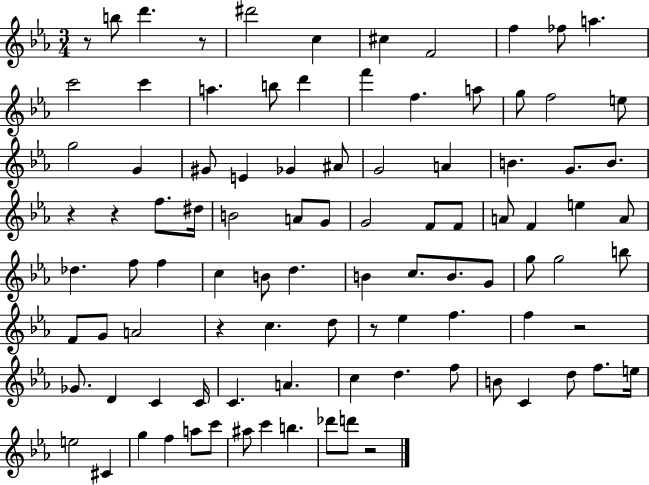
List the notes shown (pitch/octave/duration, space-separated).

R/e B5/e D6/q. R/e D#6/h C5/q C#5/q F4/h F5/q Fb5/e A5/q. C6/h C6/q A5/q. B5/e D6/q F6/q F5/q. A5/e G5/e F5/h E5/e G5/h G4/q G#4/e E4/q Gb4/q A#4/e G4/h A4/q B4/q. G4/e. B4/e. R/q R/q F5/e. D#5/s B4/h A4/e G4/e G4/h F4/e F4/e A4/e F4/q E5/q A4/e Db5/q. F5/e F5/q C5/q B4/e D5/q. B4/q C5/e. B4/e. G4/e G5/e G5/h B5/e F4/e G4/e A4/h R/q C5/q. D5/e R/e Eb5/q F5/q. F5/q R/h Gb4/e. D4/q C4/q C4/s C4/q. A4/q. C5/q D5/q. F5/e B4/e C4/q D5/e F5/e. E5/s E5/h C#4/q G5/q F5/q A5/e C6/e A#5/e C6/q B5/q. Db6/e D6/e R/h